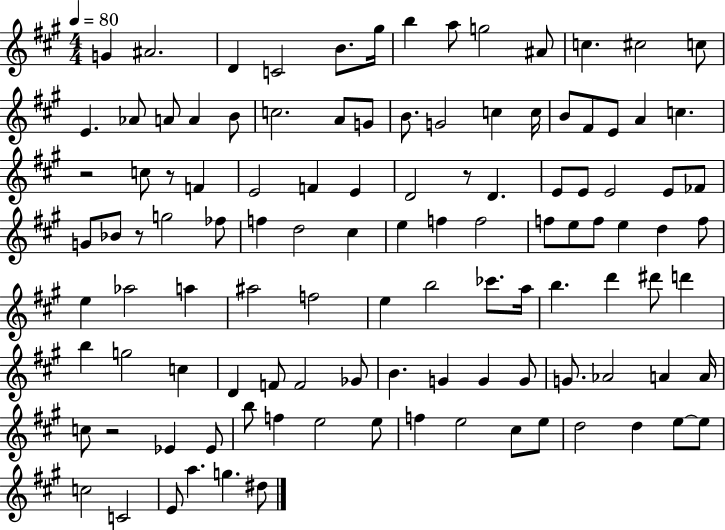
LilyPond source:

{
  \clef treble
  \numericTimeSignature
  \time 4/4
  \key a \major
  \tempo 4 = 80
  g'4 ais'2. | d'4 c'2 b'8. gis''16 | b''4 a''8 g''2 ais'8 | c''4. cis''2 c''8 | \break e'4. aes'8 a'8 a'4 b'8 | c''2. a'8 g'8 | b'8. g'2 c''4 c''16 | b'8 fis'8 e'8 a'4 c''4. | \break r2 c''8 r8 f'4 | e'2 f'4 e'4 | d'2 r8 d'4. | e'8 e'8 e'2 e'8 fes'8 | \break g'8 bes'8 r8 g''2 fes''8 | f''4 d''2 cis''4 | e''4 f''4 f''2 | f''8 e''8 f''8 e''4 d''4 f''8 | \break e''4 aes''2 a''4 | ais''2 f''2 | e''4 b''2 ces'''8. a''16 | b''4. d'''4 dis'''8 d'''4 | \break b''4 g''2 c''4 | d'4 f'8 f'2 ges'8 | b'4. g'4 g'4 g'8 | g'8. aes'2 a'4 a'16 | \break c''8 r2 ees'4 ees'8 | b''8 f''4 e''2 e''8 | f''4 e''2 cis''8 e''8 | d''2 d''4 e''8~ e''8 | \break c''2 c'2 | e'8 a''4. g''4. dis''8 | \bar "|."
}